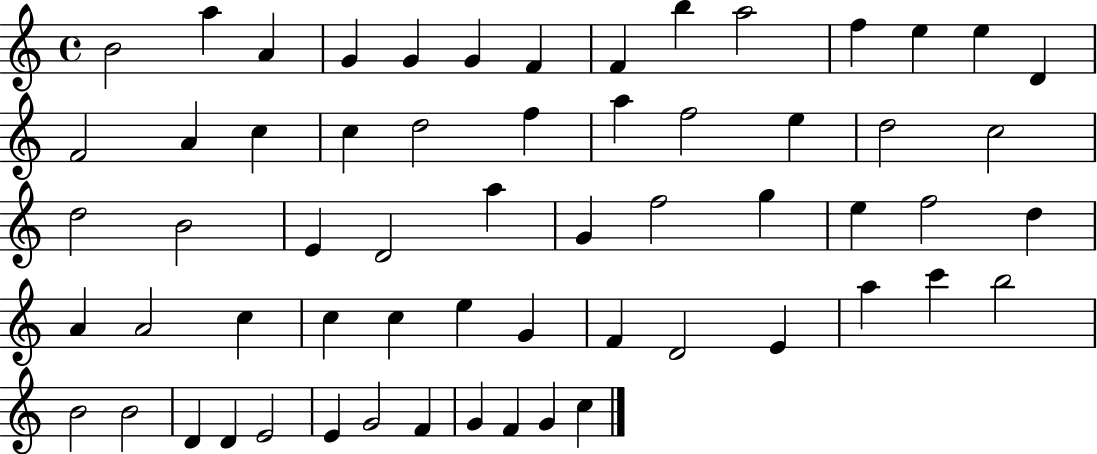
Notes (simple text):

B4/h A5/q A4/q G4/q G4/q G4/q F4/q F4/q B5/q A5/h F5/q E5/q E5/q D4/q F4/h A4/q C5/q C5/q D5/h F5/q A5/q F5/h E5/q D5/h C5/h D5/h B4/h E4/q D4/h A5/q G4/q F5/h G5/q E5/q F5/h D5/q A4/q A4/h C5/q C5/q C5/q E5/q G4/q F4/q D4/h E4/q A5/q C6/q B5/h B4/h B4/h D4/q D4/q E4/h E4/q G4/h F4/q G4/q F4/q G4/q C5/q